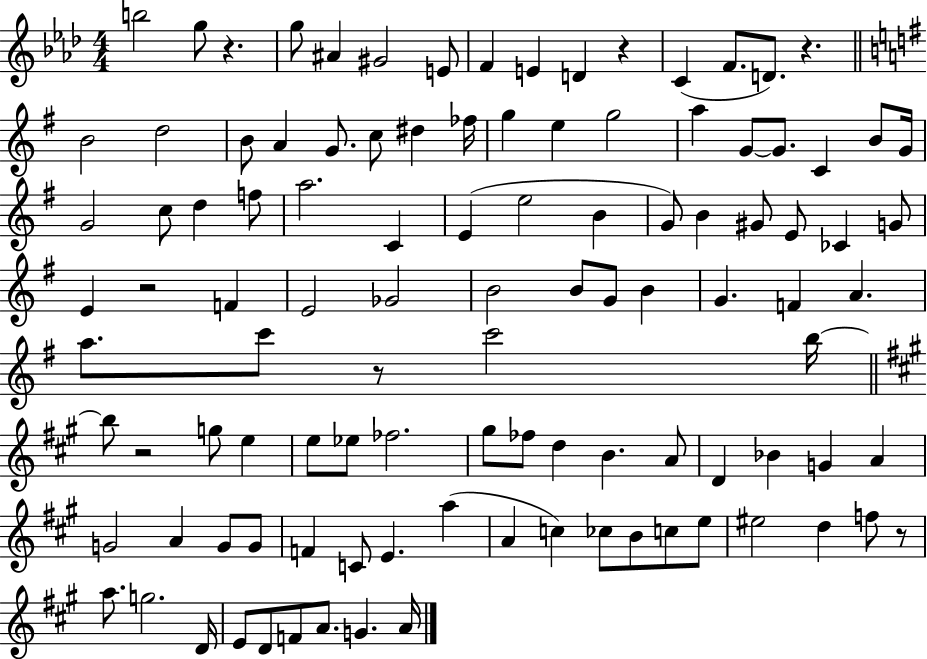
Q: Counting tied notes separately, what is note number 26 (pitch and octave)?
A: G4